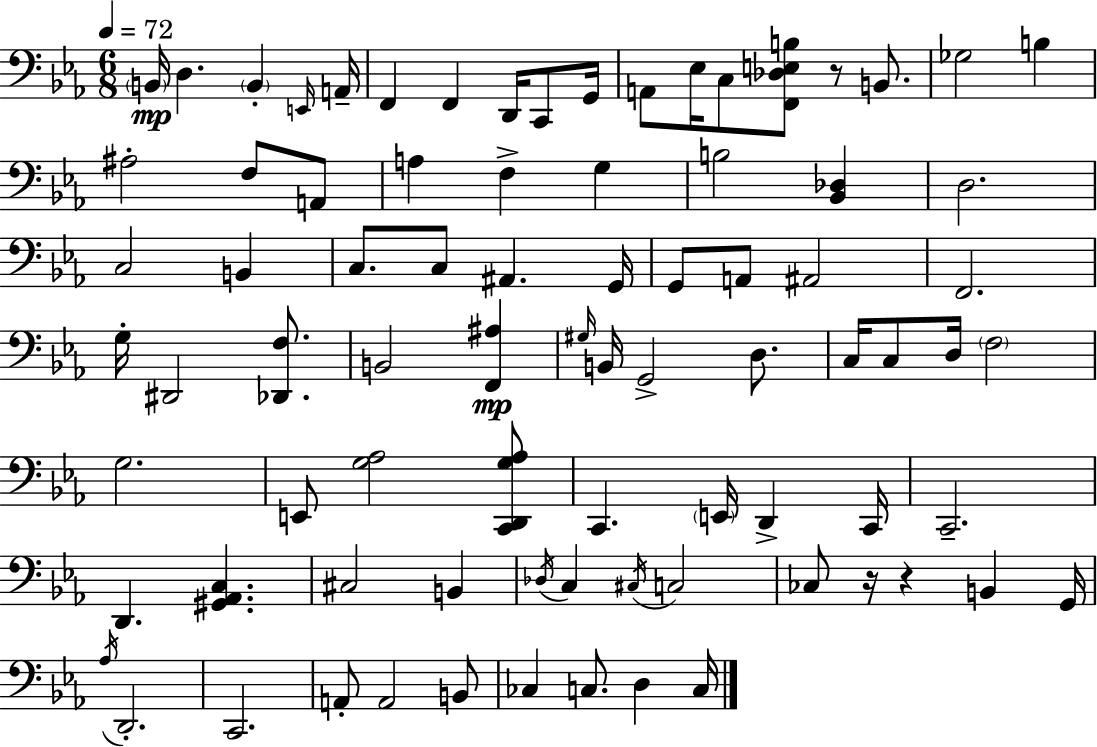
B2/s D3/q. B2/q {E2/s} A2/s F2/q F2/q D2/s C2/e G2/s A2/e Eb3/s C3/e [F2,Db3,E3,B3]/e R/e B2/e. Gb3/h B3/q A#3/h F3/e A2/e A3/q F3/q G3/q B3/h [Bb2,Db3]/q D3/h. C3/h B2/q C3/e. C3/e A#2/q. G2/s G2/e A2/e A#2/h F2/h. G3/s D#2/h [Db2,F3]/e. B2/h [F2,A#3]/q {G#3/s} B2/s G2/h D3/e. C3/s C3/e D3/s F3/h G3/h. E2/e [G3,Ab3]/h [C2,D2,G3,Ab3]/e C2/q. E2/s D2/q C2/s C2/h. D2/q. [G#2,Ab2,C3]/q. C#3/h B2/q {Db3/s} C3/q {C#3/s} C3/h Cb3/e R/s R/q B2/q G2/s {Ab3/s} D2/h. C2/h. A2/e A2/h B2/e Cb3/q C3/e. D3/q C3/s